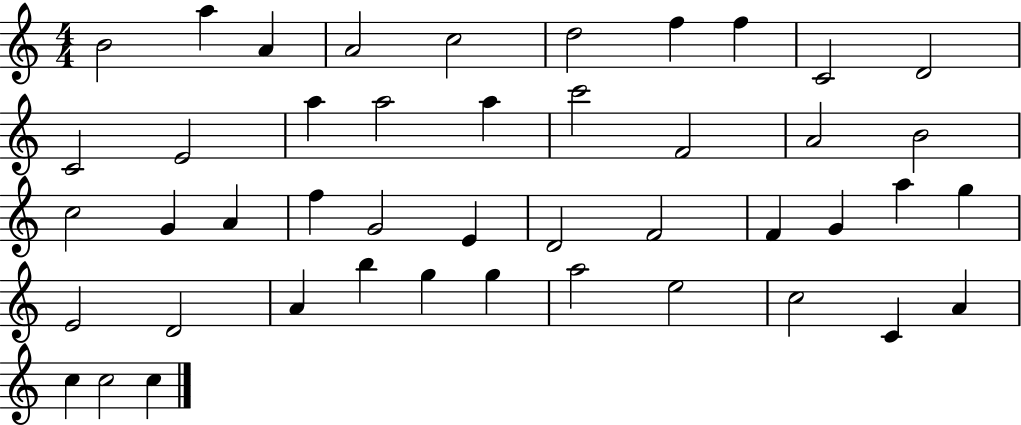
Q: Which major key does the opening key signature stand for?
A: C major